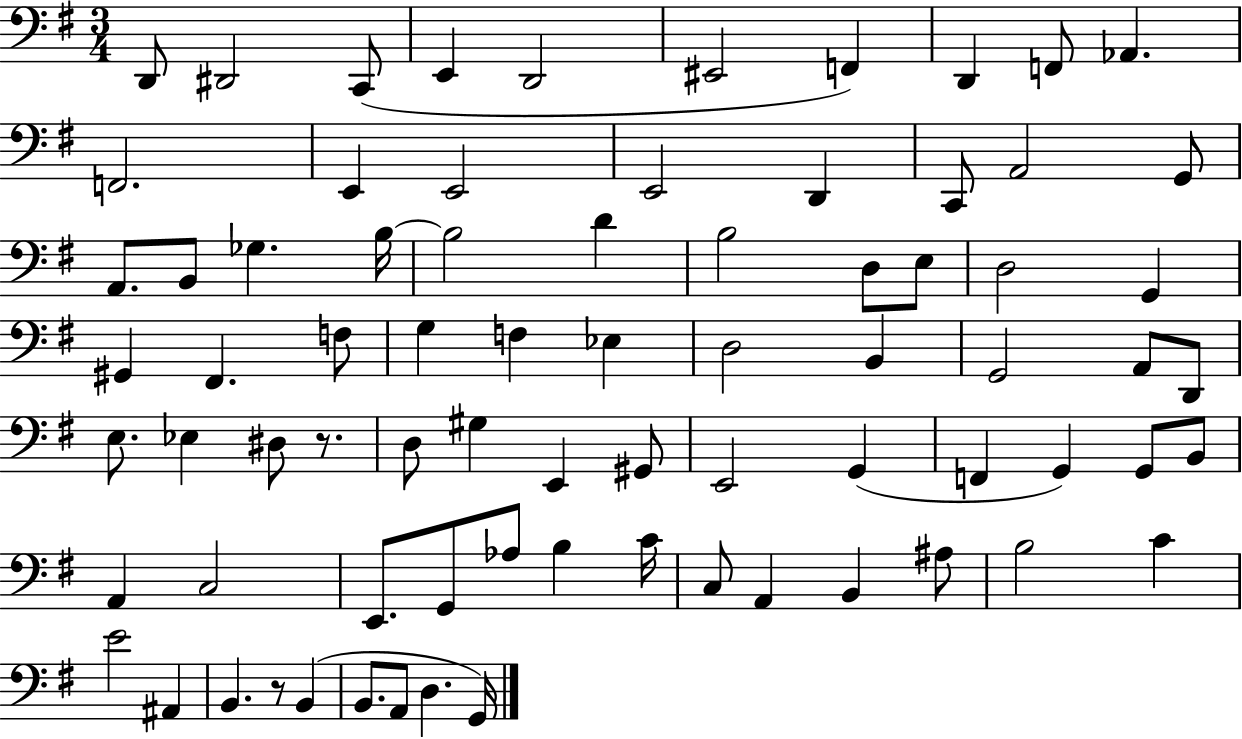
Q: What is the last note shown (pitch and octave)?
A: G2